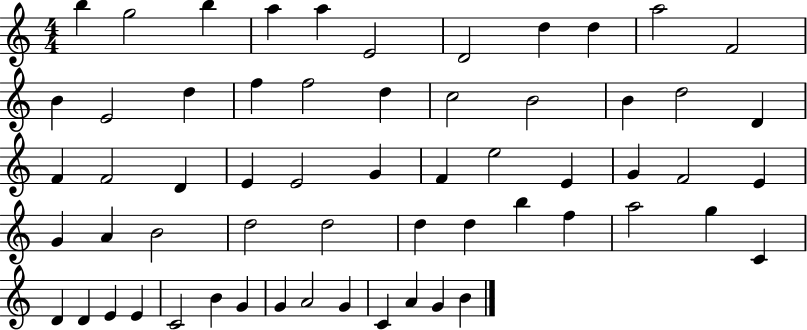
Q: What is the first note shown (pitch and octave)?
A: B5